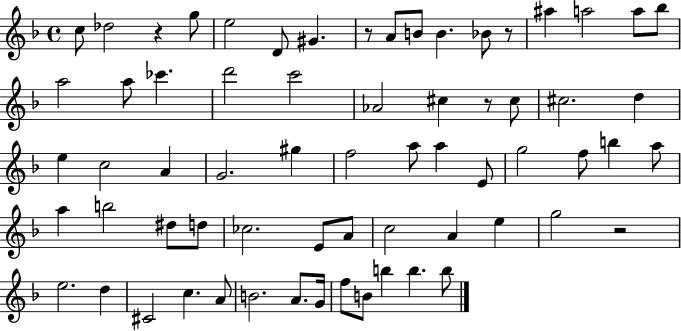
{
  \clef treble
  \time 4/4
  \defaultTimeSignature
  \key f \major
  c''8 des''2 r4 g''8 | e''2 d'8 gis'4. | r8 a'8 b'8 b'4. bes'8 r8 | ais''4 a''2 a''8 bes''8 | \break a''2 a''8 ces'''4. | d'''2 c'''2 | aes'2 cis''4 r8 cis''8 | cis''2. d''4 | \break e''4 c''2 a'4 | g'2. gis''4 | f''2 a''8 a''4 e'8 | g''2 f''8 b''4 a''8 | \break a''4 b''2 dis''8 d''8 | ces''2. e'8 a'8 | c''2 a'4 e''4 | g''2 r2 | \break e''2. d''4 | cis'2 c''4. a'8 | b'2. a'8. g'16 | f''8 b'8 b''4 b''4. b''8 | \break \bar "|."
}